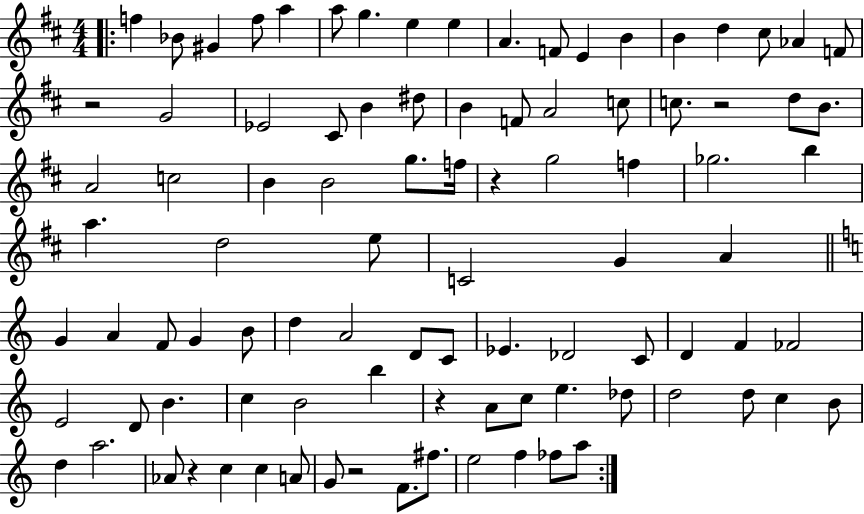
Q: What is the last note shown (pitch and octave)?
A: A5